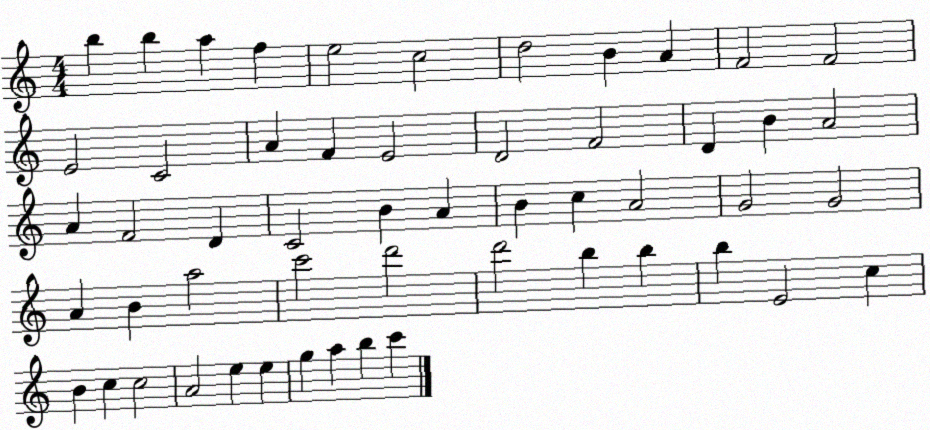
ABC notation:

X:1
T:
M:4/4
L:1/8
K:C
b2 b2 a2 f2 | e4 c4 | d4 B2 A2 | F4 F4 |
E4 C4 | A2 F2 E4 | D4 F4 | D2 B2 A4 |
A2 F4 D2 | C4 B2 A2 | B2 c2 A4 | G4 G4 |
A2 B2 a4 | c'4 d'4 | d'4 b2 b2 | b2 E4 c2 |
B2 c2 c4 | A4 e2 e2 | g2 a2 b2 c'2 |]